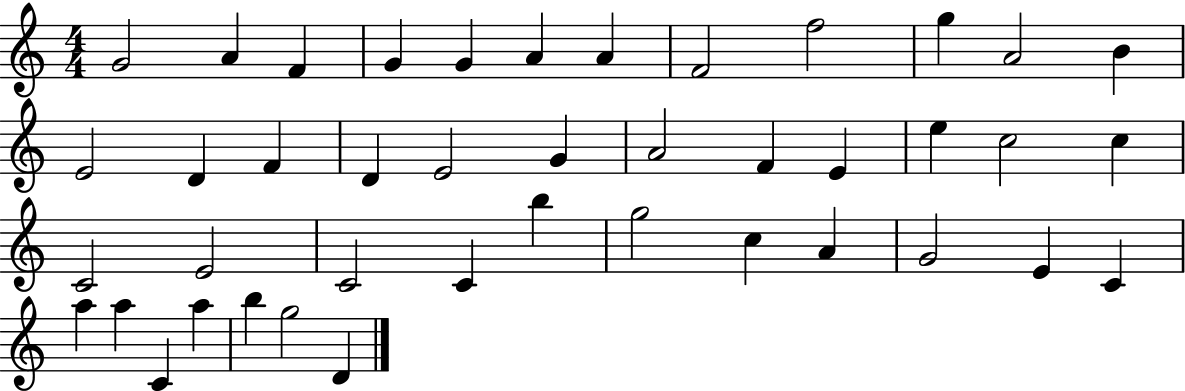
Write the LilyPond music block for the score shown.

{
  \clef treble
  \numericTimeSignature
  \time 4/4
  \key c \major
  g'2 a'4 f'4 | g'4 g'4 a'4 a'4 | f'2 f''2 | g''4 a'2 b'4 | \break e'2 d'4 f'4 | d'4 e'2 g'4 | a'2 f'4 e'4 | e''4 c''2 c''4 | \break c'2 e'2 | c'2 c'4 b''4 | g''2 c''4 a'4 | g'2 e'4 c'4 | \break a''4 a''4 c'4 a''4 | b''4 g''2 d'4 | \bar "|."
}